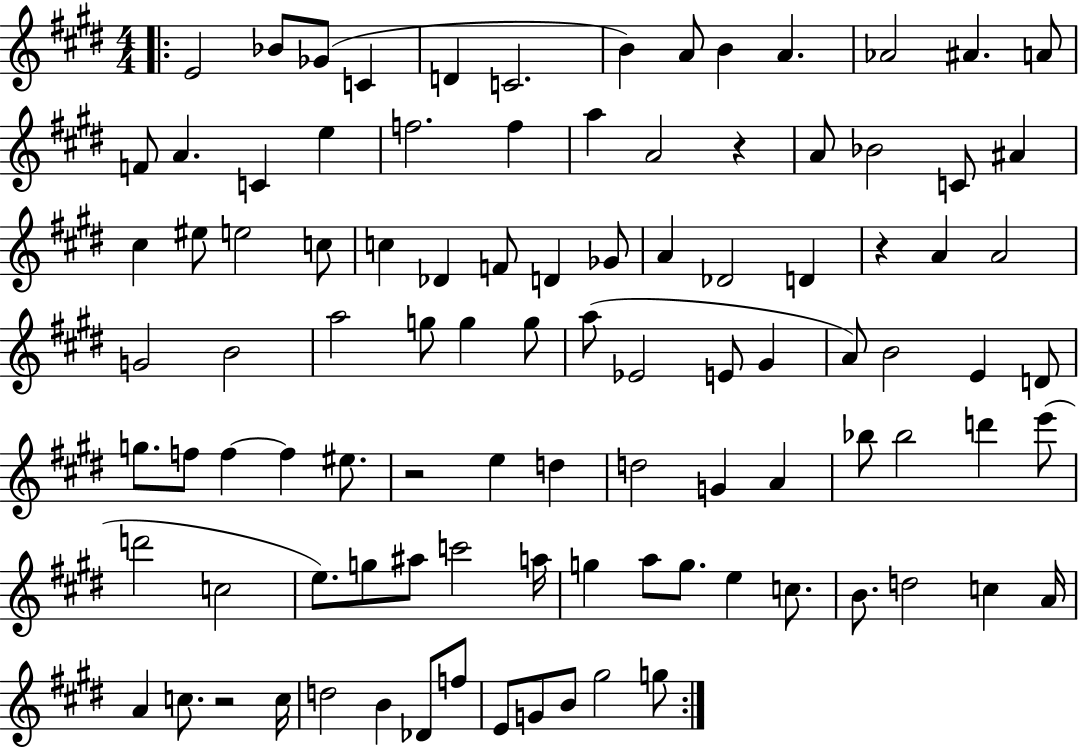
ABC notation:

X:1
T:
M:4/4
L:1/8
K:E
|: E4 _B (_G =C2 | =D2 =C6 | B2) A B2 A3 | _A4 ^A3 =A |
=F A3 =C2 e2 | =f6 =f2 | a2 A4 z2 | A _B4 =C ^A2 |
c2 ^e =e4 =c | =c2 _D2 =F =D2 _G | A2 _D4 =D2 | z2 A2 A4 |
=G4 B4 | a4 =g =g2 =g | (a _E4 =E G2 | A) B4 E2 =D |
=g3/2 =f =f2- =f2 ^e3/2 | z4 e2 =d2 | =d4 =G2 A2 | _b _b4 =d'2 (e' |
=d'4 =c4 | e3/2) =g ^a =c'4 =a/2 | =g2 a =g3/2 e2 =c3/2 | B3/2 =d4 =c2 A/2 |
A2 =c3/2 z4 =c/2 | =d4 B2 _D =f | E =G B ^g4 =g :|